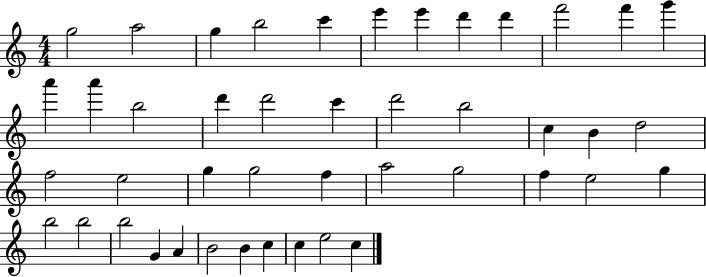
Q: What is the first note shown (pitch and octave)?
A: G5